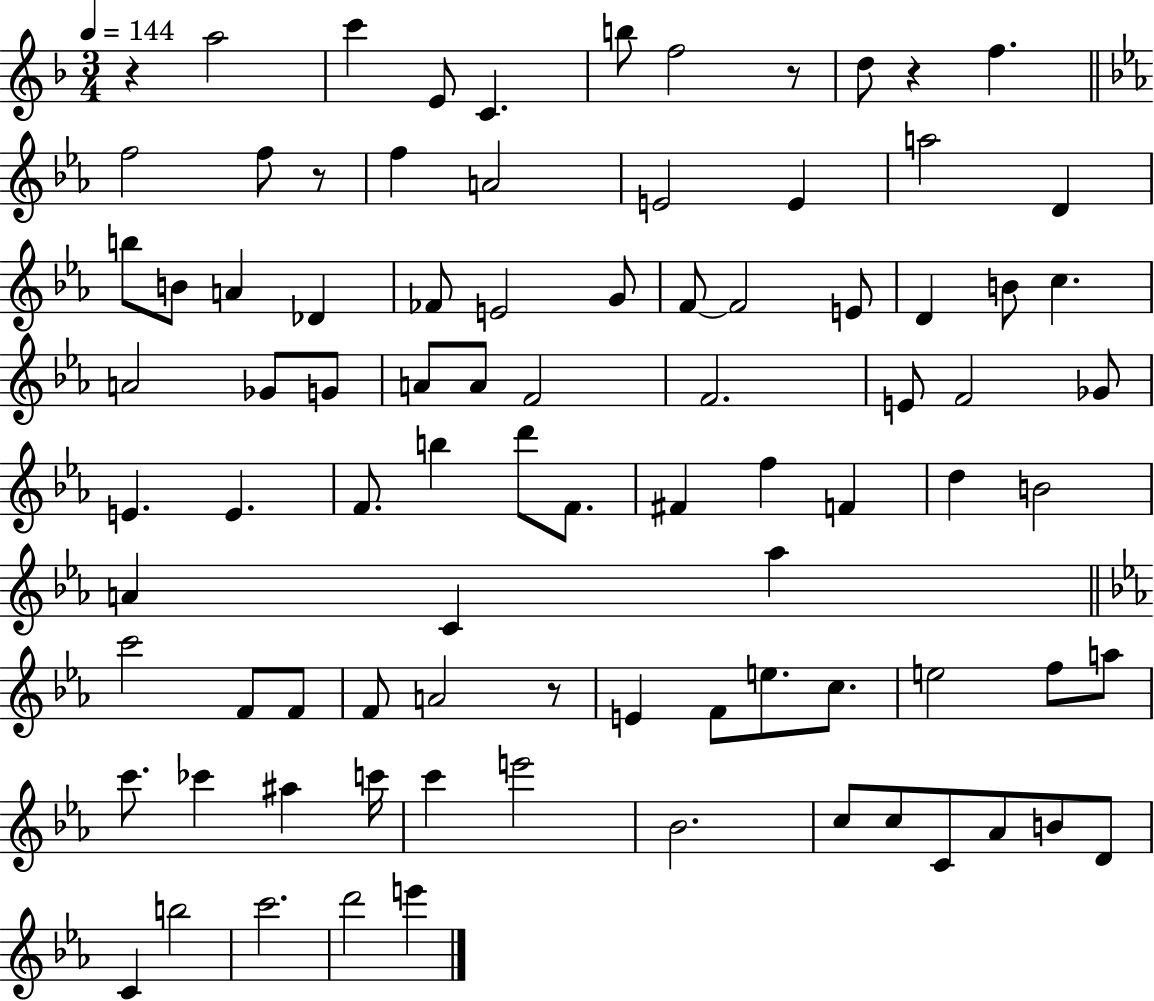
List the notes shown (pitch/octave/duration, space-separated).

R/q A5/h C6/q E4/e C4/q. B5/e F5/h R/e D5/e R/q F5/q. F5/h F5/e R/e F5/q A4/h E4/h E4/q A5/h D4/q B5/e B4/e A4/q Db4/q Fb4/e E4/h G4/e F4/e F4/h E4/e D4/q B4/e C5/q. A4/h Gb4/e G4/e A4/e A4/e F4/h F4/h. E4/e F4/h Gb4/e E4/q. E4/q. F4/e. B5/q D6/e F4/e. F#4/q F5/q F4/q D5/q B4/h A4/q C4/q Ab5/q C6/h F4/e F4/e F4/e A4/h R/e E4/q F4/e E5/e. C5/e. E5/h F5/e A5/e C6/e. Cb6/q A#5/q C6/s C6/q E6/h Bb4/h. C5/e C5/e C4/e Ab4/e B4/e D4/e C4/q B5/h C6/h. D6/h E6/q